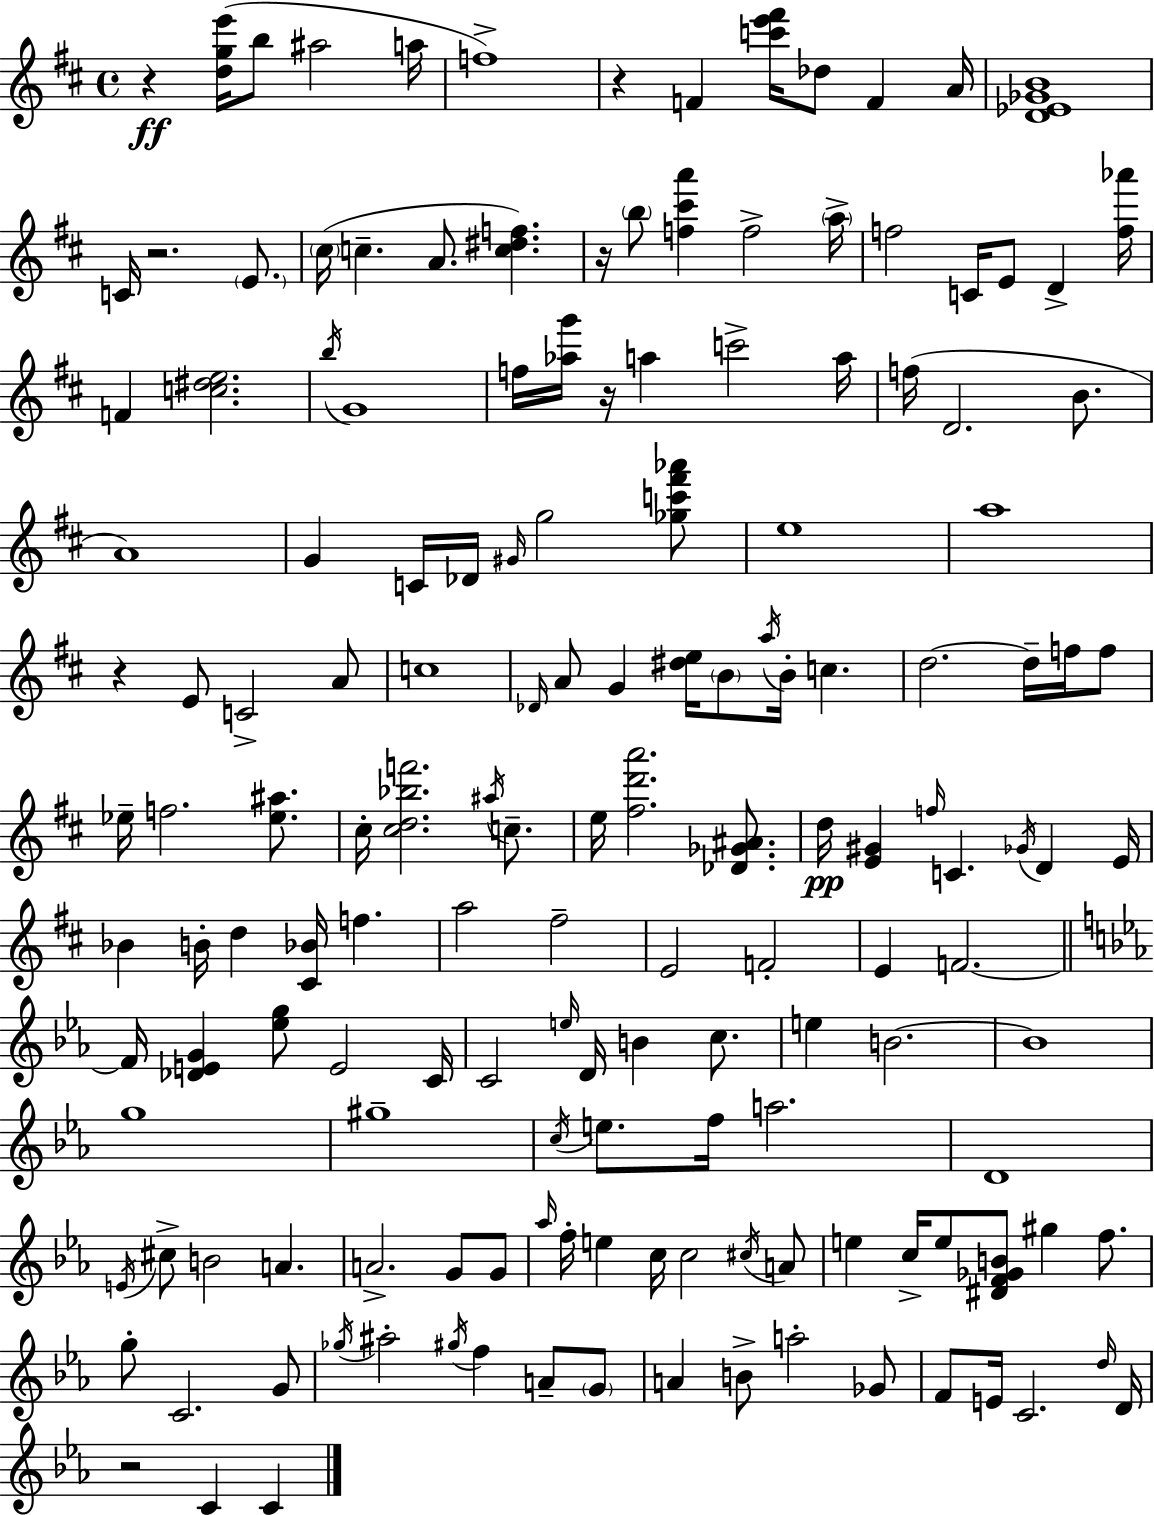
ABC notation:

X:1
T:
M:C
L:1/8
K:D
!ff!z2 ([dge']/2 b ^a4 =a/2 | !accent!=f8) | z2 =F2 [=c'e'^f']/2 _d =F2 A/2 | [D_E_GB]8 |
=C/2 z6 E3/2 | (c/2 !tenuto!=c3 A3/2 [=c^d=f]3) | z/2 b [=fc'a']2 !accent!=f4 !accent!a/2 | =f4 =C/2 E !accent!D2 [=f_a']/2 |
=F2 [=c^de]6 | {/b/2} G8 | =f/2 [_ag']/2 z/2 =a2 !accent!=c'4 =a/2 | (=f/2 D6 B3/2 |
A8) | G2 =C/2 _D/2 {^G/2} =g4 [_g=c'f'_a'] | e8 | a8 |
z2 E !accent!=C4 A | =c8 | {_D/2} A G2 [^de]/2 B {/a/2} .B/2 =c3 | d6- !tenuto!d/2 =f/2 =f |
!tenuto!_e/2 =f6 [_e^a]3/2 | .c/2 [cd_b=f']6 {/^a/2} !tenuto!=c3/2 | e/2 [fd'a']6 [_D_G^A]3/2 | !pp!d/2 [E^G]2 {=f/2} =C3 {/_G/2} D2 E/2 |
_B2 .=B/2 d2 [C_B]/2 =f3 | a4 !tenuto!f4 | E4 .=F4 | E2 =F6- ||
K:Cm
F/2 [_D=EG]2 [_eg] =E4 C/2 | C4 {=e/2} D/2 =B2 c3/2 | =e2 =B6- | =B8 |
g8 | !tenuto!^g8 | {/c/2} =e3/2 f/2 =a6 | D8 |
{/=E/2} !accent!^c =B4 =A3 | !accent!=A6 G G | {a/2} .f/2 =e2 c/2 c4 {/^c/2} =A | =e2 !accent!c/2 =e [^DF_G=B] ^g2 f3/2 |
.g C6 G | {/_g/2} .^a4 {/^g/2} f2 !tenuto!=A =G | =A2 !accent!=B .=a4 _G | F =E/2 C6 {d/2} D/2 |
z4 C2 C2 |]